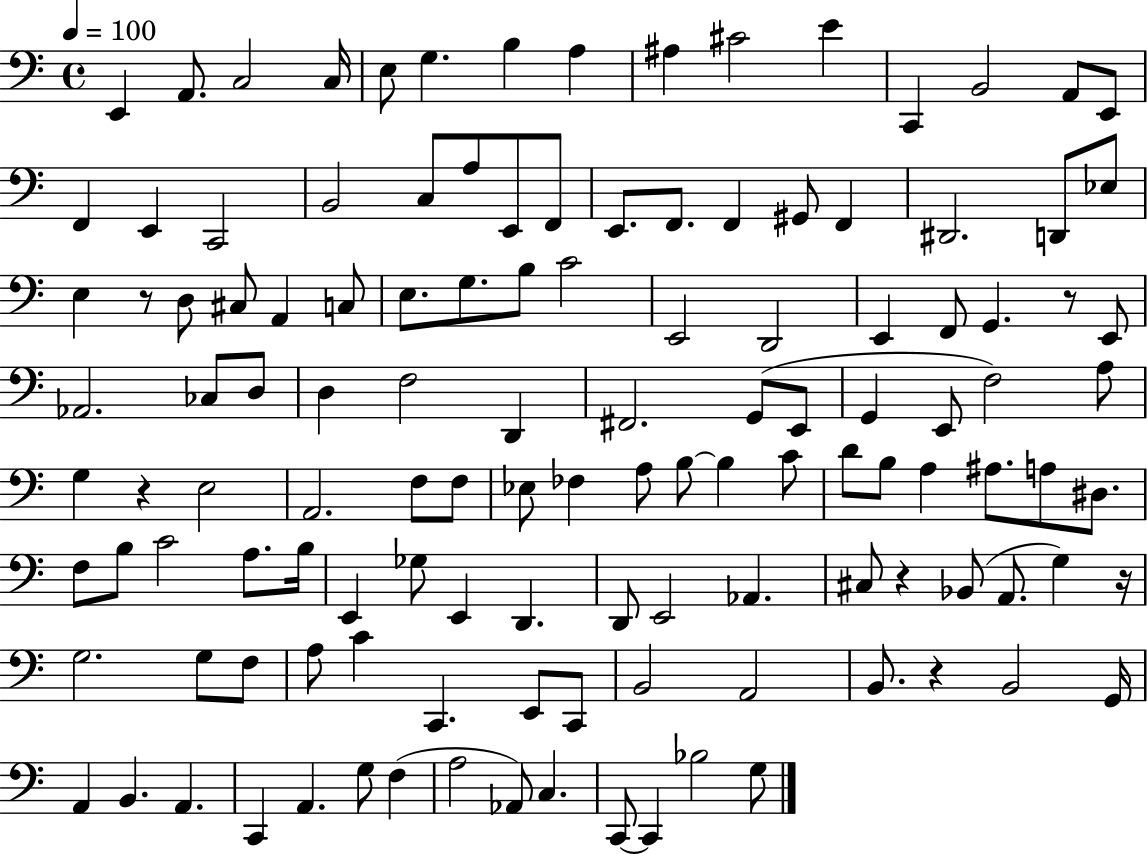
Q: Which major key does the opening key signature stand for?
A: C major